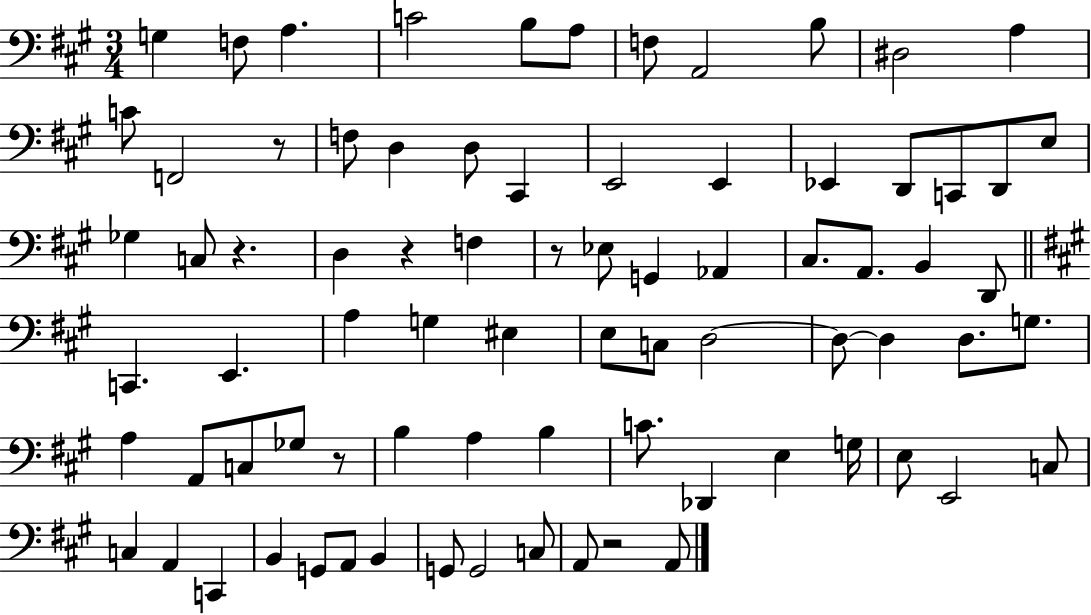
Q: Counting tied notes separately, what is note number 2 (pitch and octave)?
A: F3